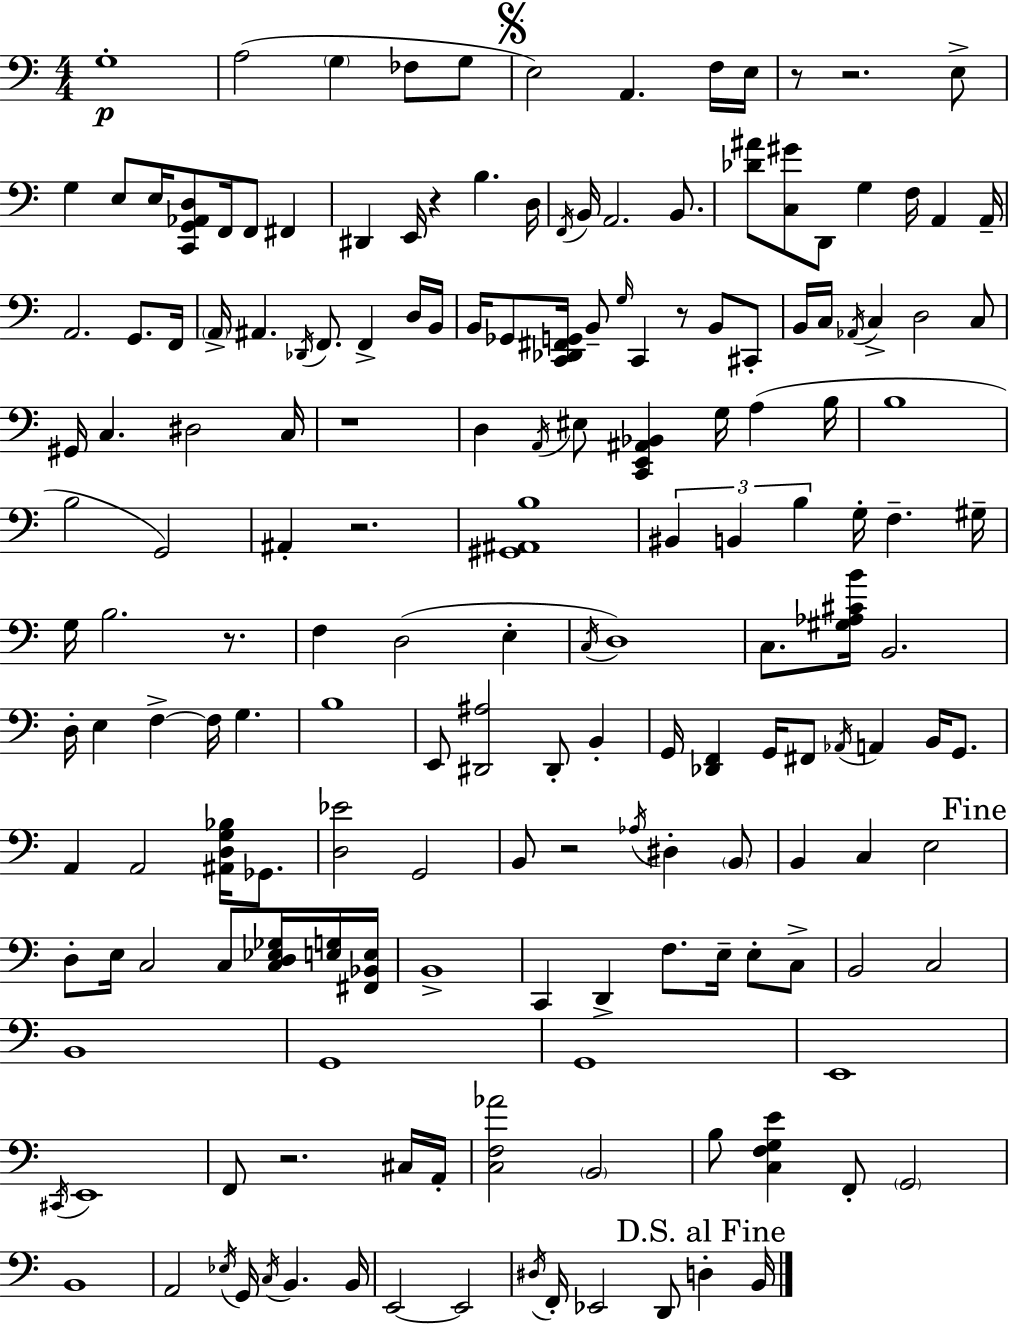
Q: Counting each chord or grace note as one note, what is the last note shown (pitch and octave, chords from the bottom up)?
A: B2